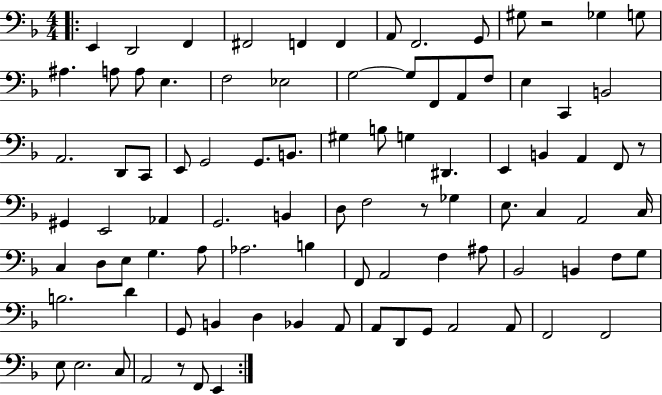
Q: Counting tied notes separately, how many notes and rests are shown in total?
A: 92